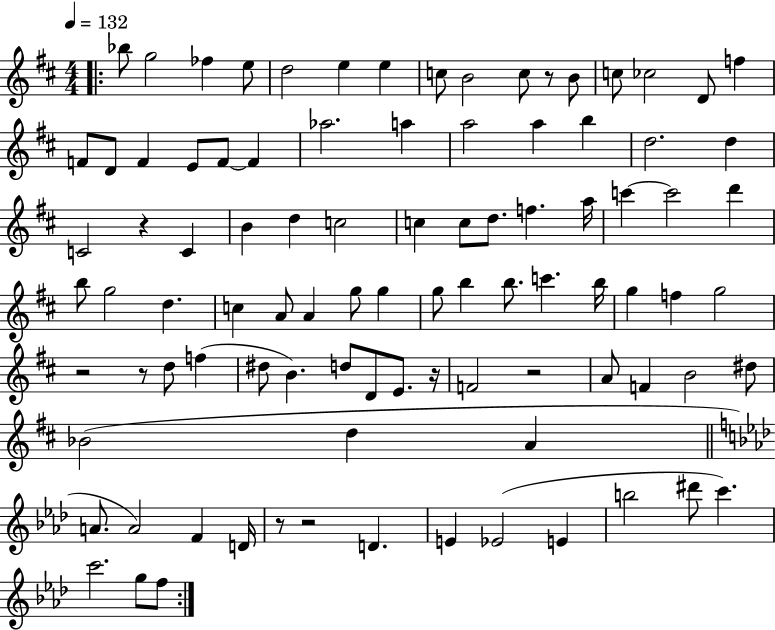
Bb5/e G5/h Fb5/q E5/e D5/h E5/q E5/q C5/e B4/h C5/e R/e B4/e C5/e Cb5/h D4/e F5/q F4/e D4/e F4/q E4/e F4/e F4/q Ab5/h. A5/q A5/h A5/q B5/q D5/h. D5/q C4/h R/q C4/q B4/q D5/q C5/h C5/q C5/e D5/e. F5/q. A5/s C6/q C6/h D6/q B5/e G5/h D5/q. C5/q A4/e A4/q G5/e G5/q G5/e B5/q B5/e. C6/q. B5/s G5/q F5/q G5/h R/h R/e D5/e F5/q D#5/e B4/q. D5/e D4/e E4/e. R/s F4/h R/h A4/e F4/q B4/h D#5/e Bb4/h D5/q A4/q A4/e. A4/h F4/q D4/s R/e R/h D4/q. E4/q Eb4/h E4/q B5/h D#6/e C6/q. C6/h. G5/e F5/e